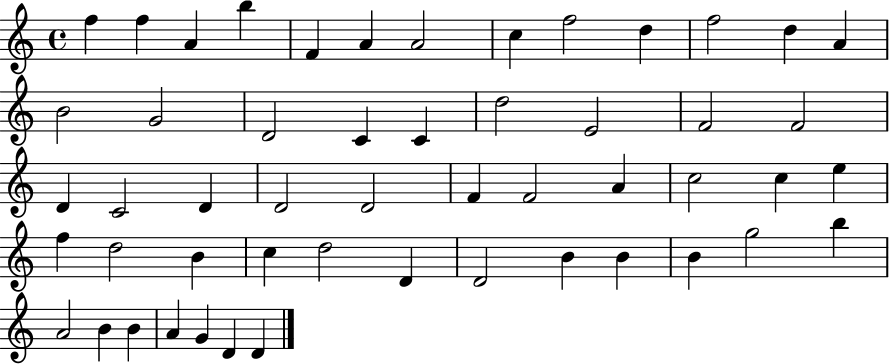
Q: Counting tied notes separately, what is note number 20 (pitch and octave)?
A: E4